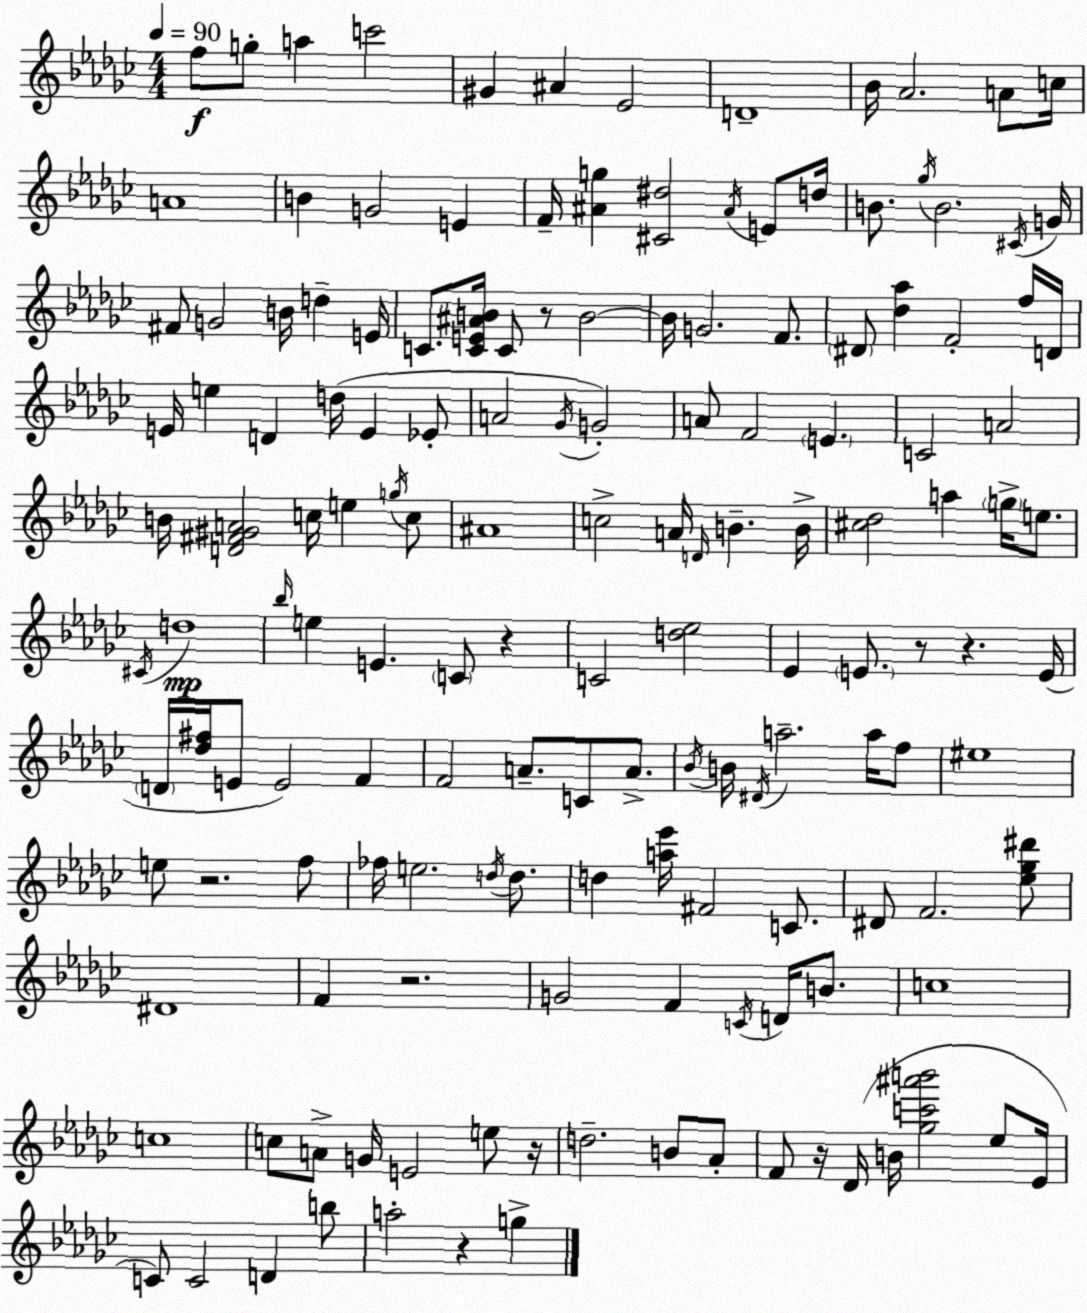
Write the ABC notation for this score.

X:1
T:
M:4/4
L:1/8
Q:1/4=90
K:Ebm
!f!f .=g =a2 =c'4 | ^G2 ^A2 E4 | !tenuto!=D8 | B/2 A6 =A =c/2 |
=A8 | =B2 =G4 =E2 | !tenuto!F/2 [^A=g]2 [^C^d]4 {/^A/2} =E =d/2 | =B3/2 {/g/2} =B6 {/^C/2} =G/2 |
^F =G4 =B/2 !tenuto!=d2 =E/2 | =C3/2 [=C=E^A=B]/2 =C z =B4- | =B/2 =G6 F3/2 | ^D [_da]2 .F4 f/2 =D/2 |
=E/2 =e2 =D2 (=d/2 =E2 ._E | =A4 {/G/2} .=G4) | =A F4 =E3 | =C4 =A4 |
=B/2 [=D^F^G=A]4 =c/2 =e2 {/=g/2} =c | ^A8 | !accent!=c4 =A/2 {=D/2} !tenuto!=B3 !accent!=B/2 | [^cd]4 =a2 !accent!=g/2 =e3/2 |
{/^C/2} !mp!=d8 | {b/2} =e2 =E3 =C z2 | =C4 [=de]4 | E2 =E3/2 z z3 (=E/2 |
=D/2 [_d^f]/2 =E =E4) =F2 | F4 !tenuto!=A3/2 =C !accent!=A3/2 | {/B/2} =B/2 {/^D/2} !tenuto!=a6 =a/2 f | ^e8 |
=e z6 f | _f/2 =e6 {/=d/2} =d3/2 | =d2 [=ae']/2 ^F4 =C3/2 | ^D F6 [eg^d'] |
^D8 | F2 z6 | =G4 F2 {/=C/2} =D/2 =B3/2 | =c8 |
=c8 | =c !accent!=A =G/2 =E4 =e z/2 | !tenuto!=d6 =B .A | F z/2 (D/2 =B/2 [g=c'^a'=b']4 e E/2 |
=C) =C4 =D2 =b | .=a4 z2 !accent!=g2 |]